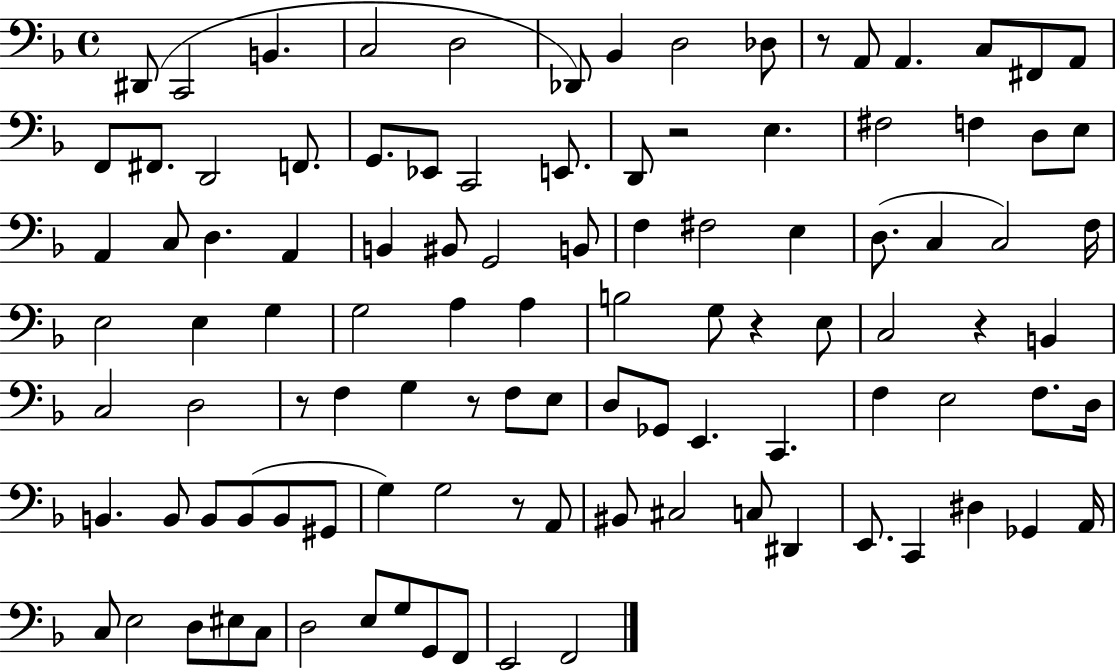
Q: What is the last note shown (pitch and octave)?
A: F2